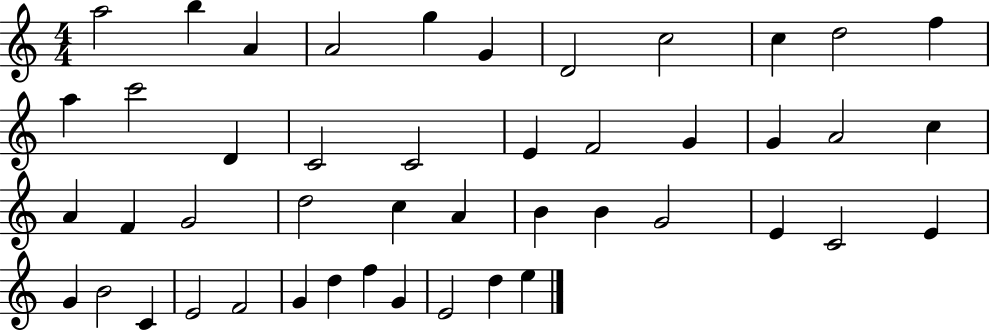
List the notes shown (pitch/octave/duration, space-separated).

A5/h B5/q A4/q A4/h G5/q G4/q D4/h C5/h C5/q D5/h F5/q A5/q C6/h D4/q C4/h C4/h E4/q F4/h G4/q G4/q A4/h C5/q A4/q F4/q G4/h D5/h C5/q A4/q B4/q B4/q G4/h E4/q C4/h E4/q G4/q B4/h C4/q E4/h F4/h G4/q D5/q F5/q G4/q E4/h D5/q E5/q